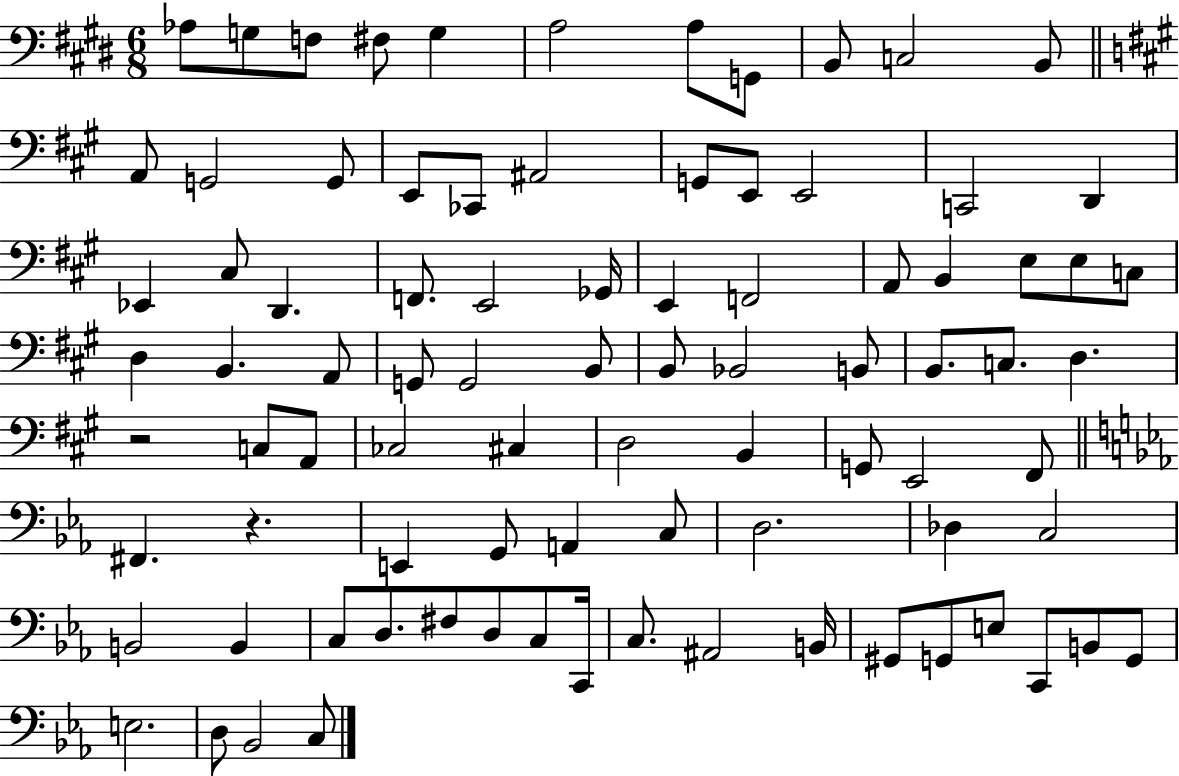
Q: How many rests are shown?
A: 2